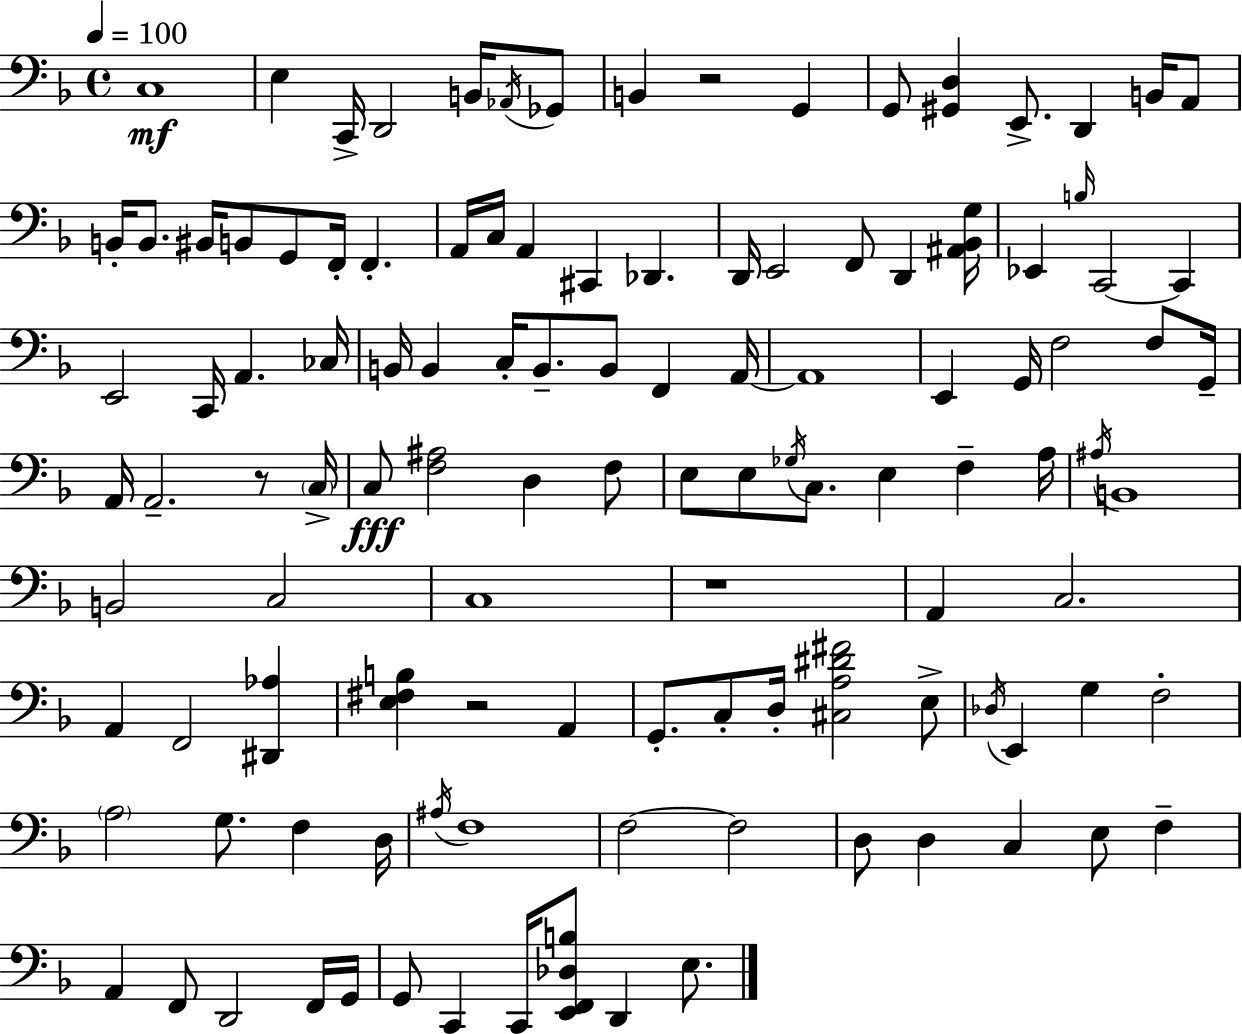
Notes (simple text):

C3/w E3/q C2/s D2/h B2/s {Ab2/s} Gb2/e B2/q R/h G2/q G2/e [G#2,D3]/q E2/e. D2/q B2/s A2/e B2/s B2/e. B#2/s B2/e G2/e F2/s F2/q. A2/s C3/s A2/q C#2/q Db2/q. D2/s E2/h F2/e D2/q [A#2,Bb2,G3]/s Eb2/q {B3/s} C2/h C2/q E2/h C2/s A2/q. Cb3/s B2/s B2/q C3/s B2/e. B2/e F2/q A2/s A2/w E2/q G2/s F3/h F3/e G2/s A2/s A2/h. R/e C3/s C3/e [F3,A#3]/h D3/q F3/e E3/e E3/e {Gb3/s} C3/e. E3/q F3/q A3/s {A#3/s} B2/w B2/h C3/h C3/w R/w A2/q C3/h. A2/q F2/h [D#2,Ab3]/q [E3,F#3,B3]/q R/h A2/q G2/e. C3/e D3/s [C#3,A3,D#4,F#4]/h E3/e {Db3/s} E2/q G3/q F3/h A3/h G3/e. F3/q D3/s {A#3/s} F3/w F3/h F3/h D3/e D3/q C3/q E3/e F3/q A2/q F2/e D2/h F2/s G2/s G2/e C2/q C2/s [E2,F2,Db3,B3]/e D2/q E3/e.